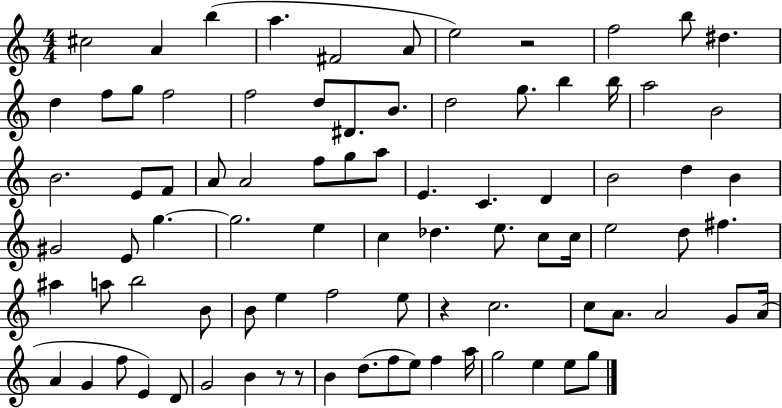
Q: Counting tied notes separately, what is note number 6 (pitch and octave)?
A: A4